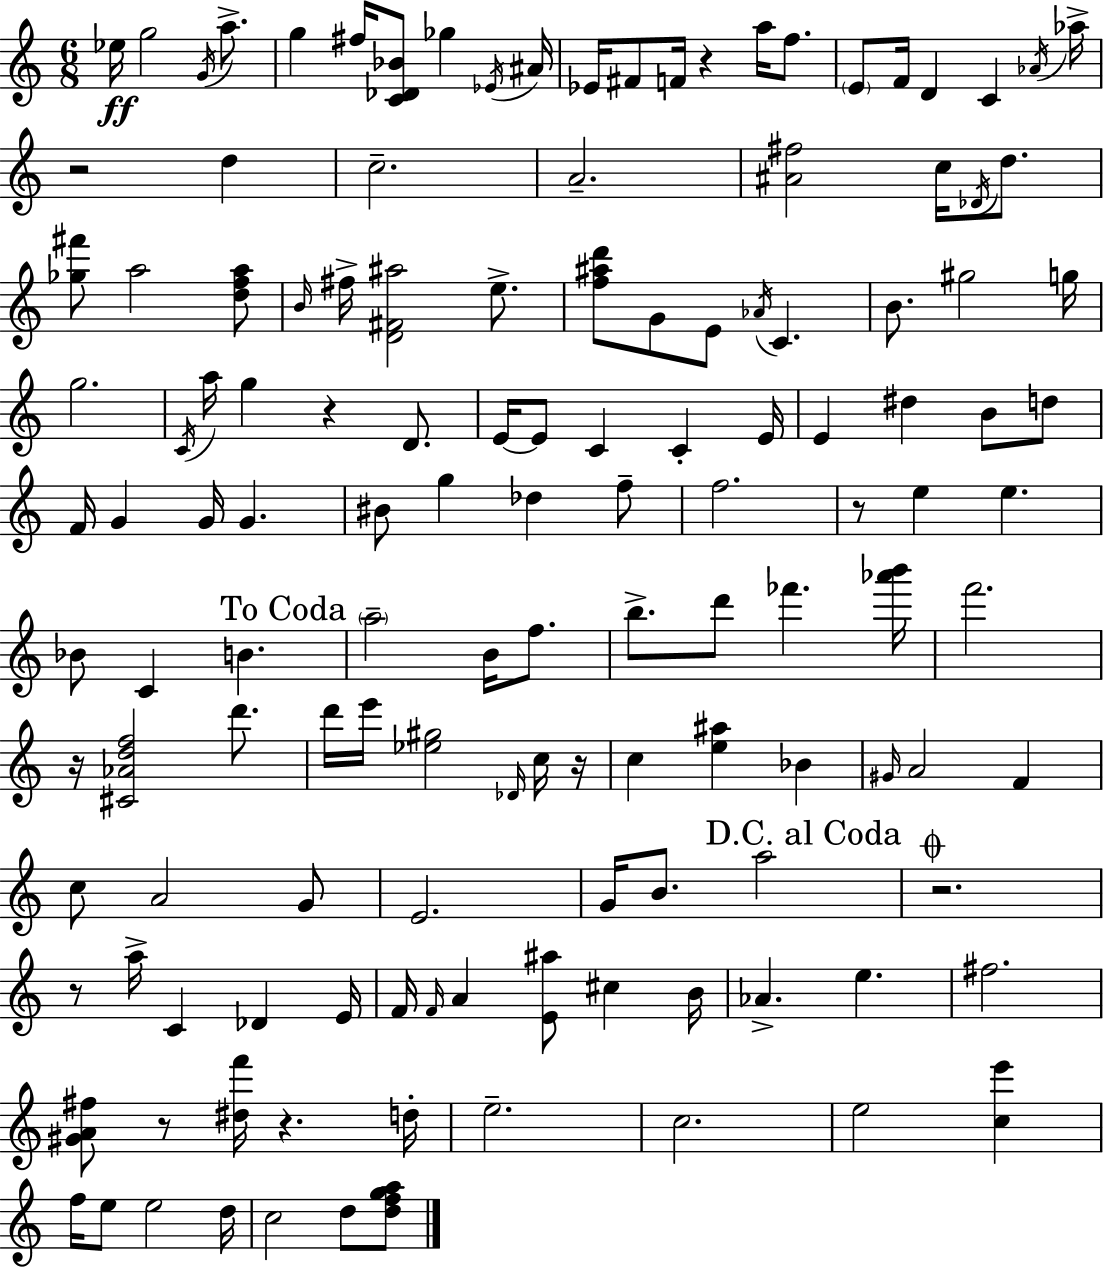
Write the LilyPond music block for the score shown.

{
  \clef treble
  \numericTimeSignature
  \time 6/8
  \key c \major
  ees''16\ff g''2 \acciaccatura { g'16 } a''8.-> | g''4 fis''16 <c' des' bes'>8 ges''4 \acciaccatura { ees'16 } ais'16 | ees'16 fis'8 f'16 r4 a''16 f''8. | \parenthesize e'8 f'16 d'4 c'4 \acciaccatura { aes'16 } aes''16-> | \break r2 d''4 | c''2.-- | a'2.-- | <ais' fis''>2 c''16 \acciaccatura { des'16 } d''8. | \break <ges'' fis'''>8 a''2 <d'' f'' a''>8 | \grace { b'16 } fis''16-> <d' fis' ais''>2 e''8.-> | <f'' ais'' d'''>8 g'8 e'8 \acciaccatura { aes'16 } c'4. | b'8. gis''2 g''16 | \break g''2. | \acciaccatura { c'16 } a''16 g''4 r4 d'8. | e'16~ e'8 c'4 c'4-. e'16 | e'4 dis''4 b'8 d''8 | \break f'16 g'4 g'16 g'4. | bis'8 g''4 des''4 f''8-- | f''2. | r8 e''4 e''4. | \break bes'8 c'4 b'4. | \once \override Score.RehearsalMark.break-visibility = #begin-of-line-invisible \once \override Score.RehearsalMark.self-alignment-X = #RIGHT \mark "To Coda" \parenthesize a''2-- b'16 f''8. | b''8.-> d'''8 fes'''4. <aes''' b'''>16 | f'''2. | \break r16 <cis' aes' d'' f''>2 d'''8. | d'''16 e'''16 <ees'' gis''>2 \grace { des'16 } c''16 r16 | c''4 <e'' ais''>4 bes'4 | \grace { gis'16 } a'2 f'4 | \break c''8 a'2 g'8 | e'2. | g'16 b'8. a''2 | \once \override Score.RehearsalMark.break-visibility = #begin-of-line-invisible \once \override Score.RehearsalMark.self-alignment-X = #RIGHT \mark "D.C. al Coda" <>^\markup { \musicglyph "scripts.coda" } r2. | \break r8 a''16-> c'4 des'4 e'16 | f'16 \grace { f'16 } a'4 <e' ais''>8 cis''4 b'16 | aes'4.-> e''4. | fis''2. | \break <gis' a' fis''>8 r8 <dis'' f'''>16 r4. d''16-. | e''2.-- | c''2. | e''2 <c'' e'''>4 | \break f''16 e''8 e''2 d''16 | c''2 d''8 <d'' f'' g'' a''>8 | \bar "|."
}